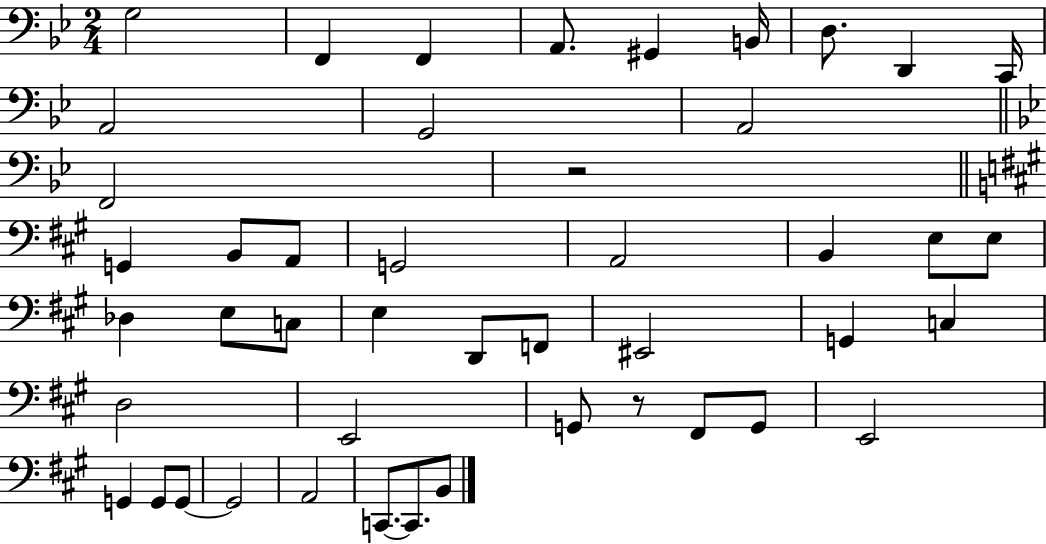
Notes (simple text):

G3/h F2/q F2/q A2/e. G#2/q B2/s D3/e. D2/q C2/s A2/h G2/h A2/h F2/h R/h G2/q B2/e A2/e G2/h A2/h B2/q E3/e E3/e Db3/q E3/e C3/e E3/q D2/e F2/e E#2/h G2/q C3/q D3/h E2/h G2/e R/e F#2/e G2/e E2/h G2/q G2/e G2/e G2/h A2/h C2/e. C2/e. B2/e